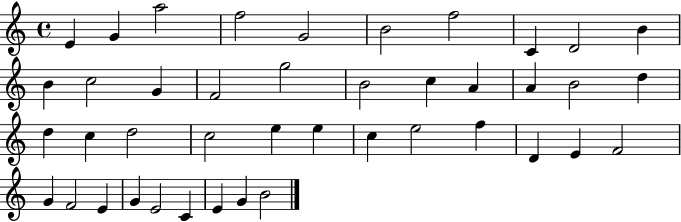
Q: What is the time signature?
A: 4/4